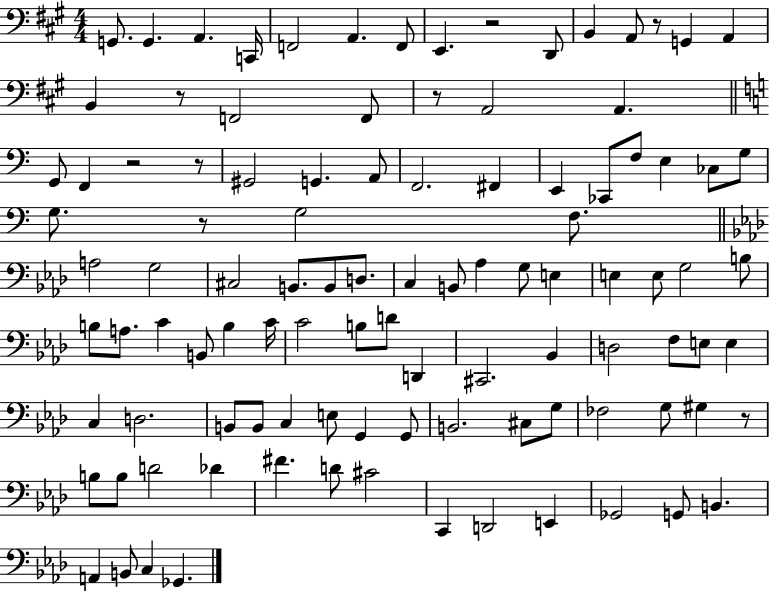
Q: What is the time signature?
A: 4/4